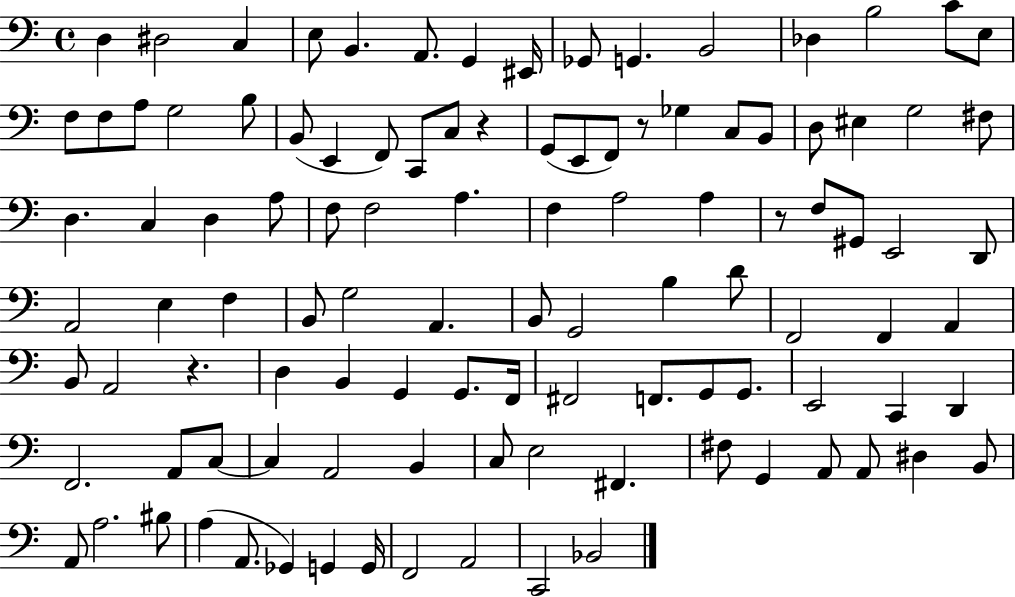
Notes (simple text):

D3/q D#3/h C3/q E3/e B2/q. A2/e. G2/q E#2/s Gb2/e G2/q. B2/h Db3/q B3/h C4/e E3/e F3/e F3/e A3/e G3/h B3/e B2/e E2/q F2/e C2/e C3/e R/q G2/e E2/e F2/e R/e Gb3/q C3/e B2/e D3/e E#3/q G3/h F#3/e D3/q. C3/q D3/q A3/e F3/e F3/h A3/q. F3/q A3/h A3/q R/e F3/e G#2/e E2/h D2/e A2/h E3/q F3/q B2/e G3/h A2/q. B2/e G2/h B3/q D4/e F2/h F2/q A2/q B2/e A2/h R/q. D3/q B2/q G2/q G2/e. F2/s F#2/h F2/e. G2/e G2/e. E2/h C2/q D2/q F2/h. A2/e C3/e C3/q A2/h B2/q C3/e E3/h F#2/q. F#3/e G2/q A2/e A2/e D#3/q B2/e A2/e A3/h. B#3/e A3/q A2/e. Gb2/q G2/q G2/s F2/h A2/h C2/h Bb2/h